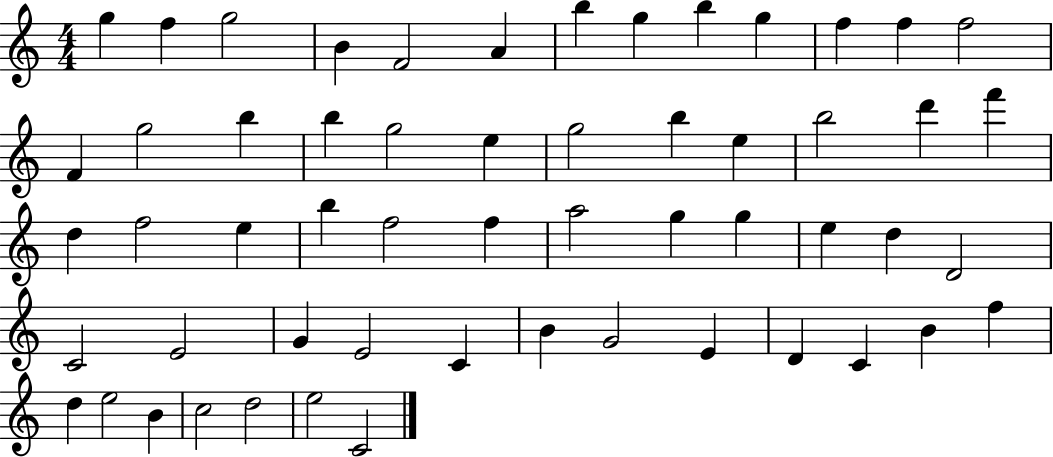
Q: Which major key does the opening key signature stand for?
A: C major